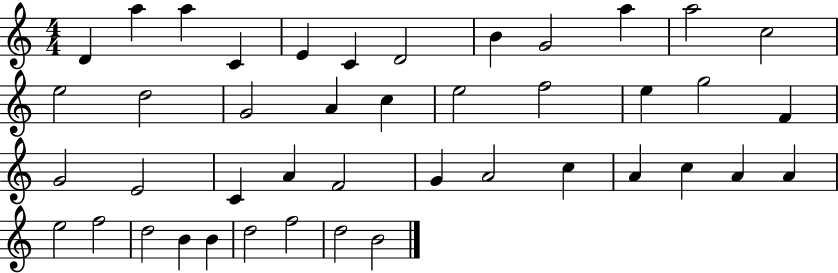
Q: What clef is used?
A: treble